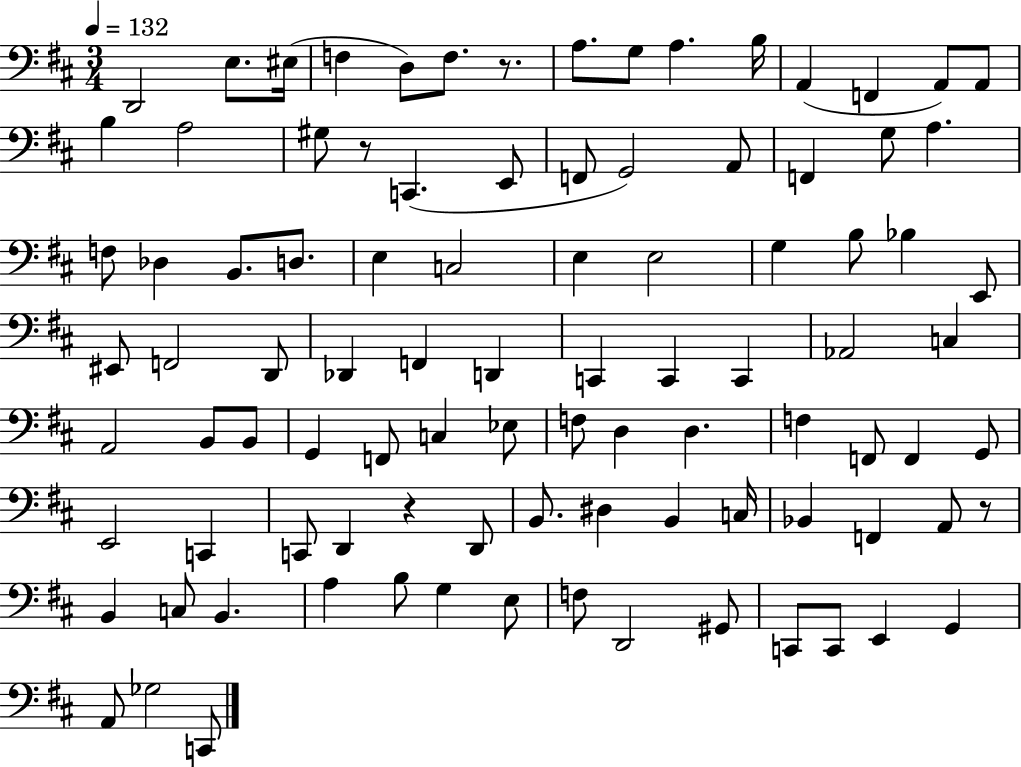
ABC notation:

X:1
T:
M:3/4
L:1/8
Q:1/4=132
K:D clef=bass
D,,4 E,3/2 (^E,/2 | =F,2 D,) =F,3/2 z3/2 | A,3/2 G, A,3 B,/2 | (A,,2 =F,,2 A,,) A,, |
B,2 A,4 | ^G, z (=C,,3 E,, | =F,, G,,4) A,, | =F,,2 G, A,3 |
=F, _D,2 B,,3/2 =D,3/2 | E,2 =C,4 | E,2 E,4 | G,2 B, _B,2 E,, |
^E,, =F,,4 D,, | _D,,2 =F,,2 =D,,2 | =C,,2 =C,,2 =C,,2 | _A,,4 =C,2 |
A,,4 B,, B,, | G,,2 =F,, =C,2 _E, | =F, D,2 D,3 | =F,2 =F,, =F,,2 G,, |
E,,4 =C,,2 | =C,, D,,2 z2 D,, | B,,3/2 ^D,2 B,,2 =C,/2 | _B,,2 =F,,2 A,, z |
B,,2 =C, B,,3 | A,2 B, G,2 E, | =F, D,,4 ^G,, | =C,, =C,, E,,2 G,,2 |
A,, _G,4 =C,, |]